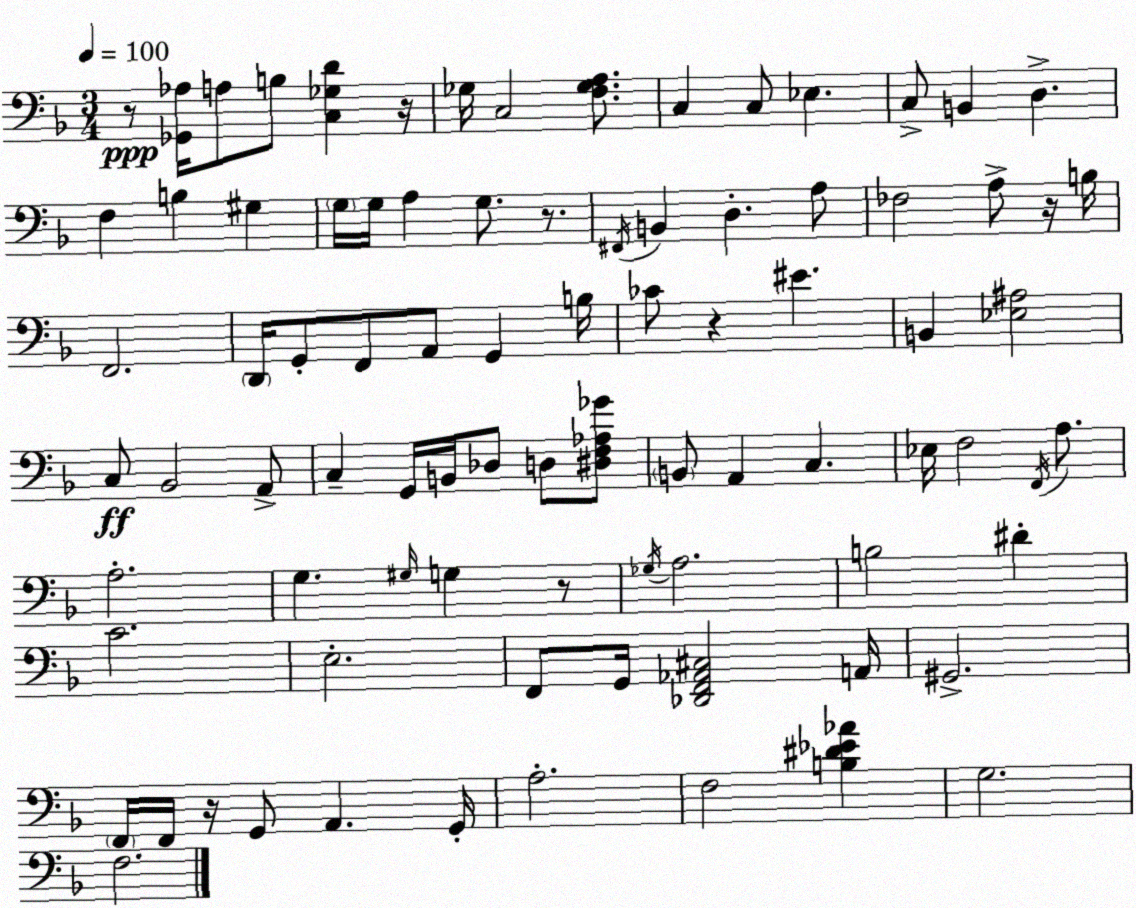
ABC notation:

X:1
T:
M:3/4
L:1/8
Q:1/4=100
K:Dm clef=bass
!ppp!z [_G,,_A,]/2 =A, =B, [C,_G,D]2 z/2 | _G,/2 C,4 [F,_G,A,]3/2 | C,2 C, _E,3 | !accent!C, =B,,2 !accent!D,3 |
F,2 =B,2 ^G,2 | G,/2 G,/2 A,2 G,3/2 z3/2 | {/^F,,/2} =B,,2 .D,3 A, | _F,4 !accent!A, z/2 =B,/2 |
F,,6 | D,,/2 .G,, F,, A,, G,,2 =B,/2 | _C z2 ^E3 | =B,,2 [_E,^A,]4 |
!ff!C, B,,4 !accent!A,, | !tenuto!C,2 G,,/2 =B,,/2 _D, =D, [^D,F,_A,_G] | =B,, A,,2 C,3 | _E,/2 F,4 {/F,,/2} A,3/2 |
.A,6 | G,3 {^G,/2} =G,2 z | {/_G,/2} A,6 | =B,4 .^D2 |
C6 | .E,6 | F,, G,,/2 [_D,,F,,_A,,^C,]4 =A,,/2 | !accent!^G,,6 |
F,,/2 F,,/2 z/2 G,, A,,3 .G,,/2 | .A,6 | F,4 [=B,^D_E_A]2 | G,6 |
F,6 |]